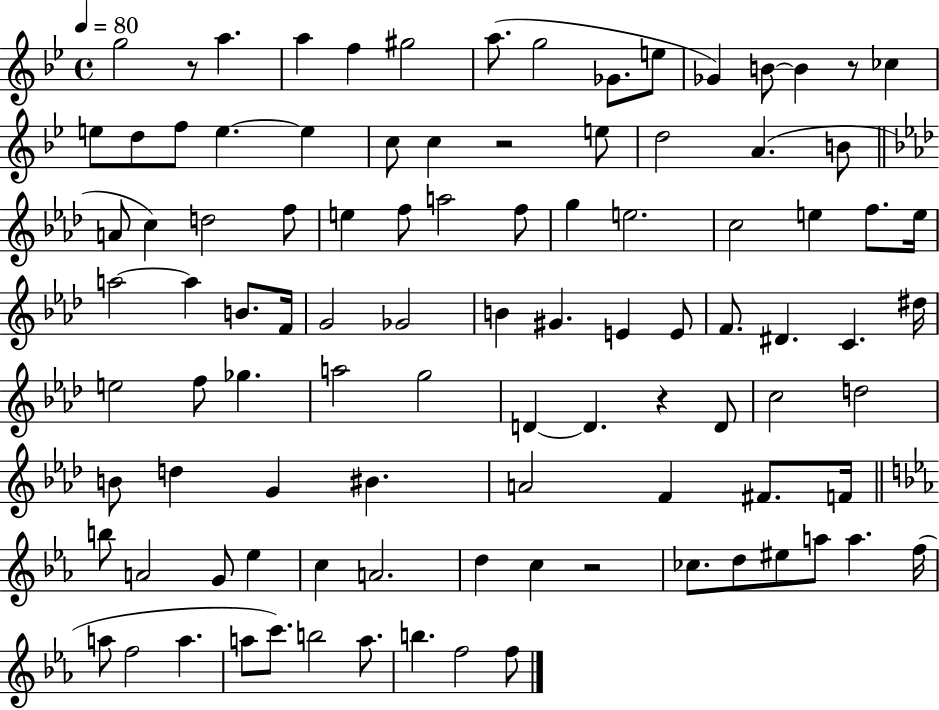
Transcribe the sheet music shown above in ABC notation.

X:1
T:
M:C
L:1/8
Q:1/4=80
K:Bb
g4 z a3 | a2 f2 ^g4 | (a3/2 g4 _G3/2 =e | _G2) =B- =B2 z _c2 |
=e d f =e3- =e2 | c c2 z4 =e | d4 (A3 =B ||
K:Ab
=A c2) =d4 f | =e2 f =a4 f | g2 =e6 | c4 =e2 f3/2 =e/2 |
=a4- =a2 =B3/2 F/2 | G4 _G4 | =B2 ^G3 =E2 =E | F3/2 ^D3 C3 ^d/2 |
=e4 f _g3 | =a4 g4 | =D2- =D3 z2 =D | c4 =d4 |
=B =d2 G2 ^B3 | =A4 F2 ^F3/2 =F/2 ||
K:Cm
=b =A4 G e2 | c2 =A6 | d2 c2 z4 | _c3/2 d ^e =a =a3 (f/2 |
=a f4 =a3 | =a c'3/2) =b4 =a3/2 | =b3 f4 f |]